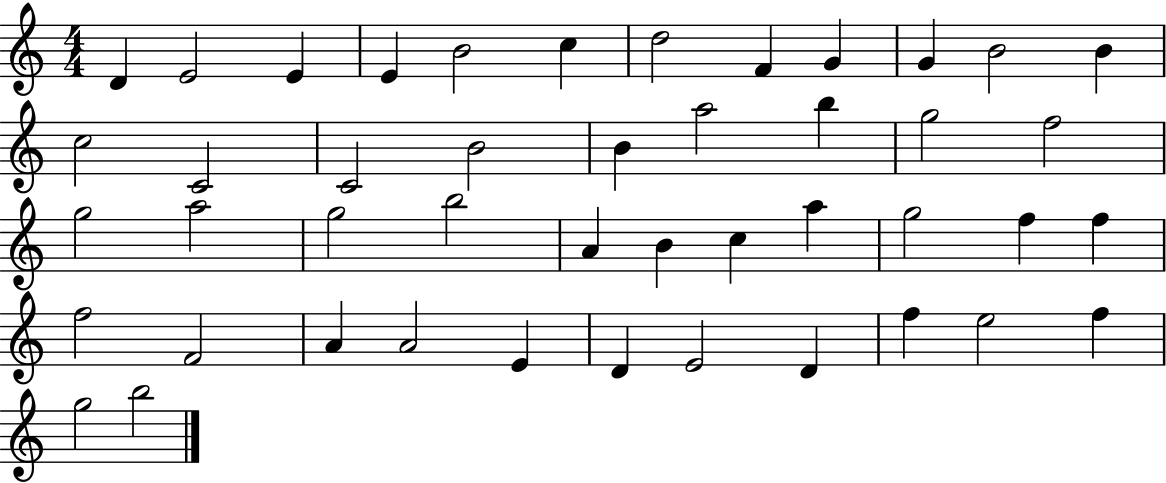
D4/q E4/h E4/q E4/q B4/h C5/q D5/h F4/q G4/q G4/q B4/h B4/q C5/h C4/h C4/h B4/h B4/q A5/h B5/q G5/h F5/h G5/h A5/h G5/h B5/h A4/q B4/q C5/q A5/q G5/h F5/q F5/q F5/h F4/h A4/q A4/h E4/q D4/q E4/h D4/q F5/q E5/h F5/q G5/h B5/h